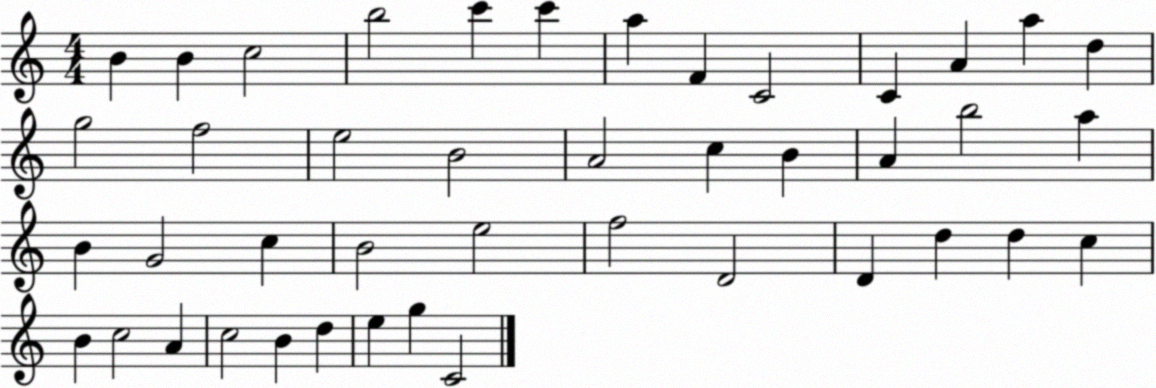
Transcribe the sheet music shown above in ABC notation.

X:1
T:
M:4/4
L:1/8
K:C
B2 B2 c4 | b4 c'2 c'2 | a2 F2 C4 | C2 A2 a2 d2 |
g4 f4 | e4 B4 | A4 c2 B2 | A2 b4 a2 |
B2 G4 c2 | B4 e4 | f4 D4 | D2 d2 d2 c2 |
B2 c4 A2 | c4 B2 d2 | e2 g2 C4 |]